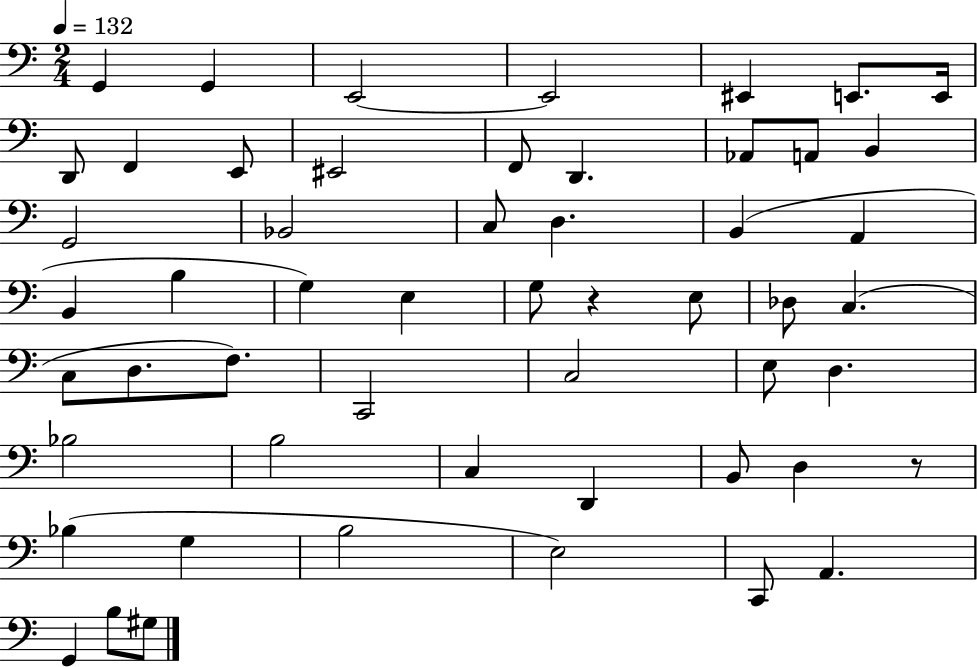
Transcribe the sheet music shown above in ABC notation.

X:1
T:
M:2/4
L:1/8
Q:1/4=132
K:C clef=bass
G,,2 G,,2 | E,,4- | E,,4 | ^E,,2 =E,,3/2 =E,,/2 |
D,, F,,2 E,, | ^E,,4 | F,, D,,3 | _A,, =A,, B,,2 |
G,,4 | _B,,4 | C, D,3 | (B,,2 A,,2 |
B,,2 B,2 | G,2) E,2 | G, z2 E, | _D, (C,3 |
C, D,3/2 F,3/2) | C,,4 | C,4 | E, D,3 |
_B,4 | B,4 | C,2 D,,2 | B,, D,2 z |
(_B,2 G,2 | B,4 | E,4) | C,, A,,3 |
G,,2 B, ^G, |]